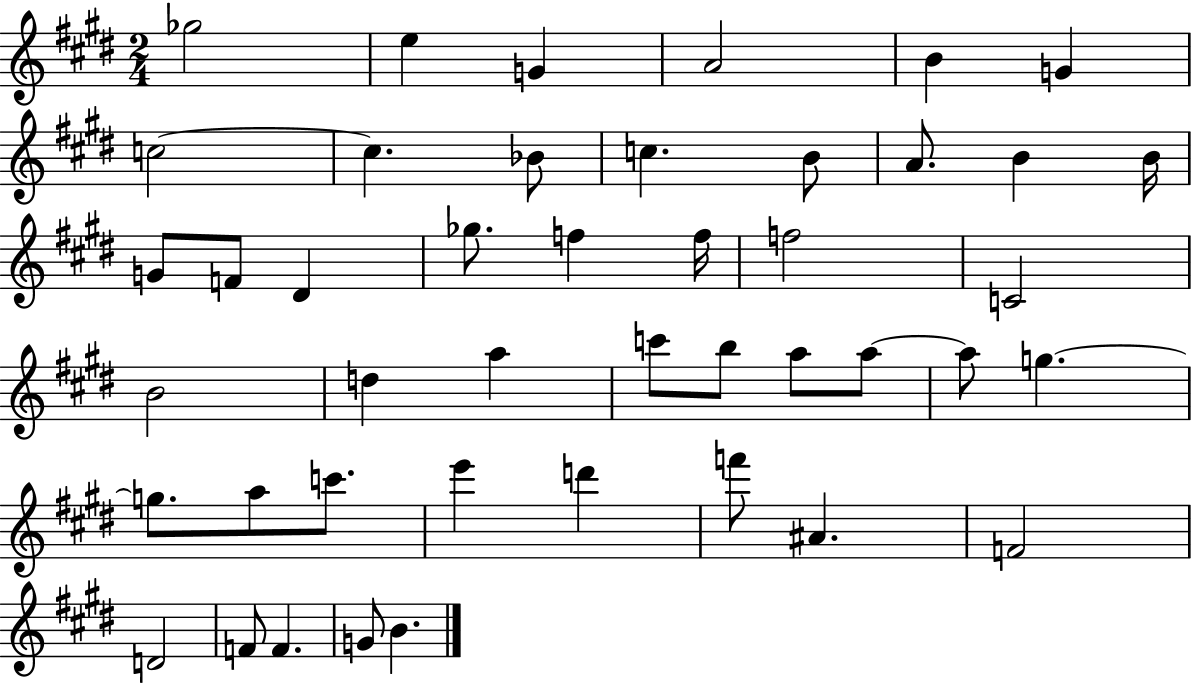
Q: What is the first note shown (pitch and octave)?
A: Gb5